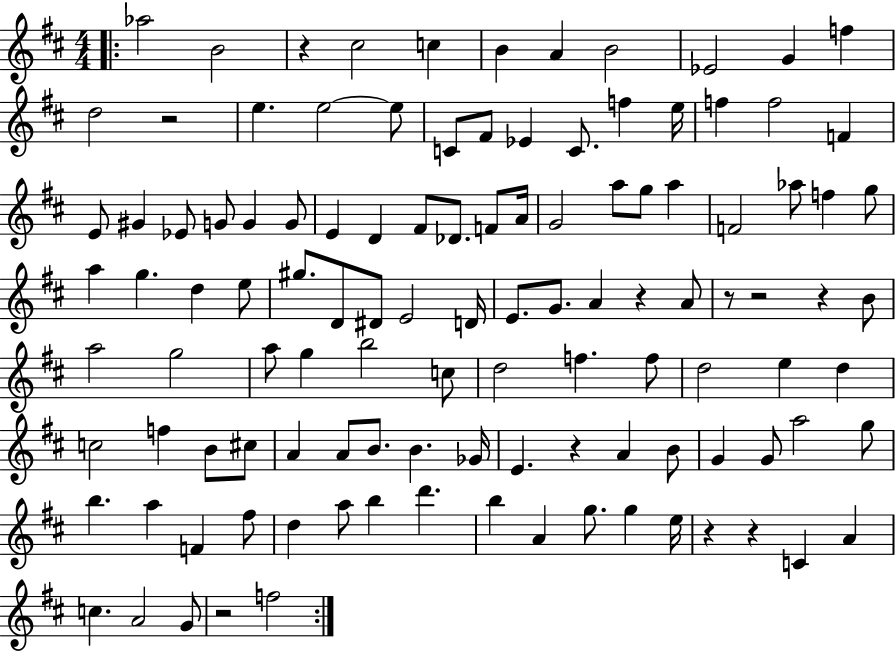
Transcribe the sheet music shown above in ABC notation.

X:1
T:
M:4/4
L:1/8
K:D
|: _a4 B4 | z2 c4 =c2 | B2 A2 B4 | _E4 G2 =f2 |
d4 z4 | e3 e4- e | =C F _E2 =C3/2 =f2 =e/2 | =f2 =f4 =F2 |
E ^G2 _E =G =G2 =G | E2 D2 F _D3/2 =F A/2 | G4 a g a2 | =F4 _a =f2 g |
a2 g3 d2 e | ^g3/2 D ^D E4 =D/2 | E3/2 G3/2 A2 z2 A | z z4 z2 B |
a4 g4 | a g2 b4 =c | d4 =f3 =f | d4 e2 d2 |
=c4 =f2 B ^c | A2 A B3/2 B3 _G/2 | E3 z2 A2 B | G2 G a4 g |
b3 a2 =F2 ^f | d2 a b2 d'3 | b2 A2 g3/2 g2 e/2 | z2 z2 =C2 A2 |
=c3 A4 G | z4 =f4 :|